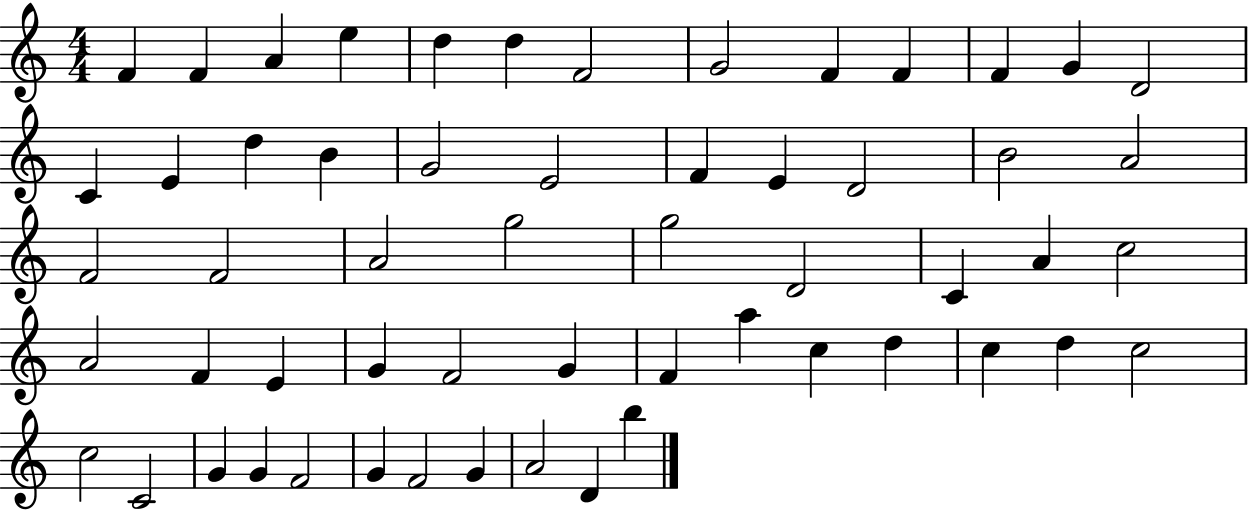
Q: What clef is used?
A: treble